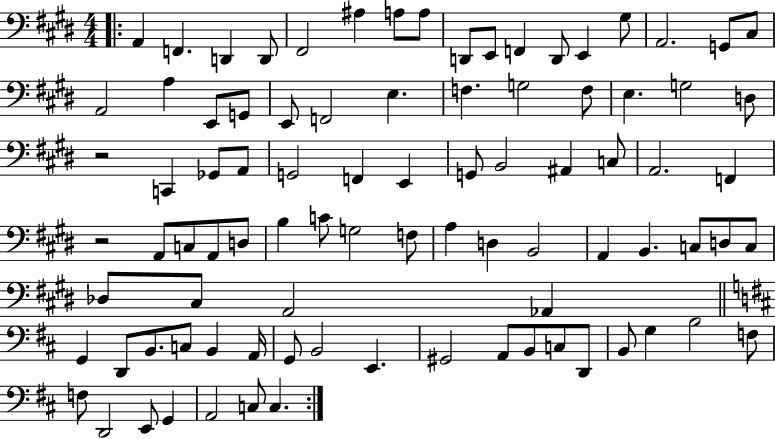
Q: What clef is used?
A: bass